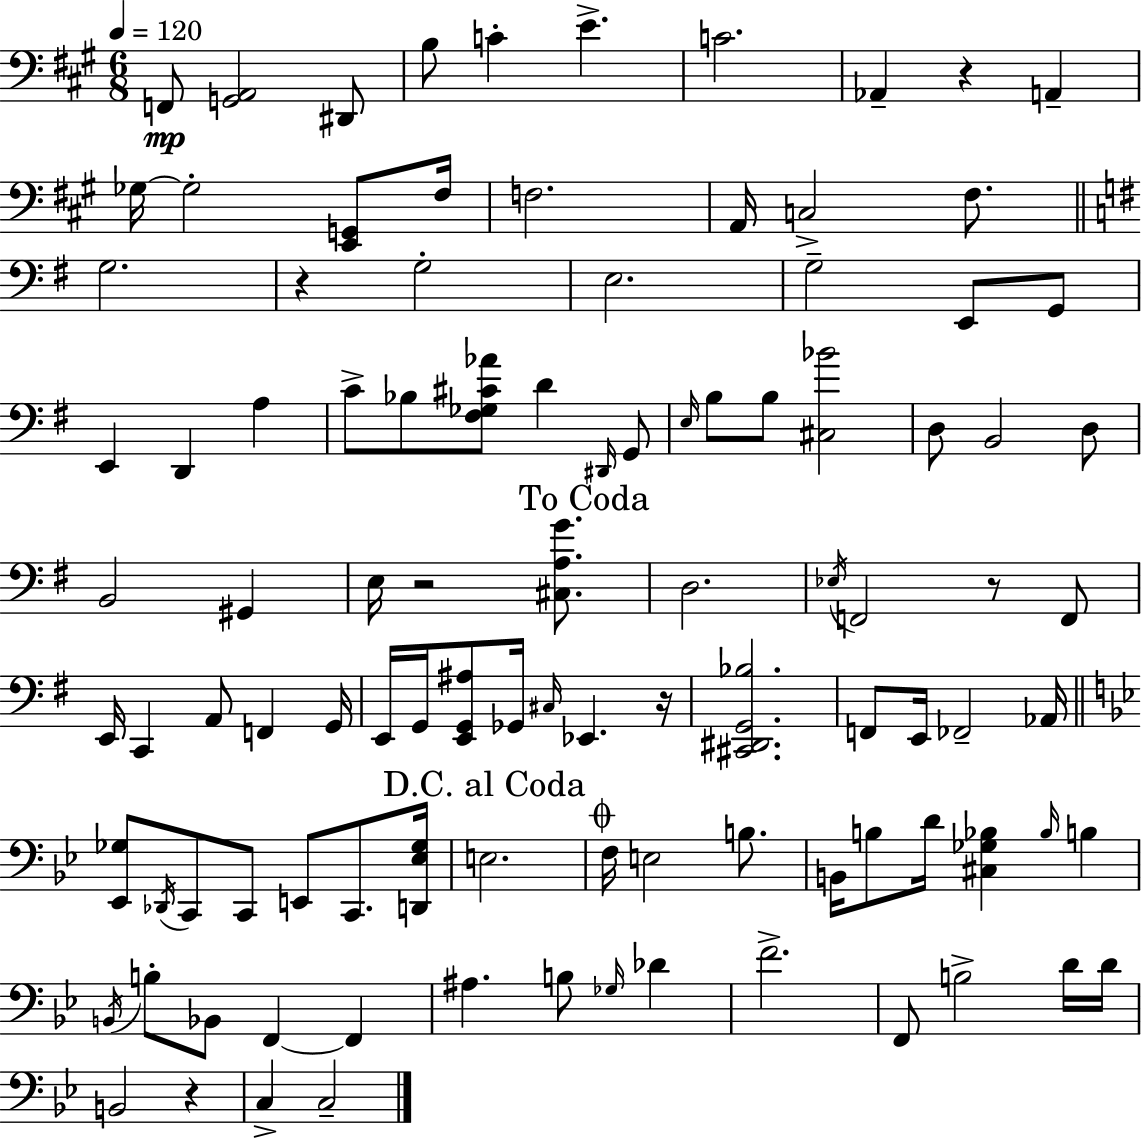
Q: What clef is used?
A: bass